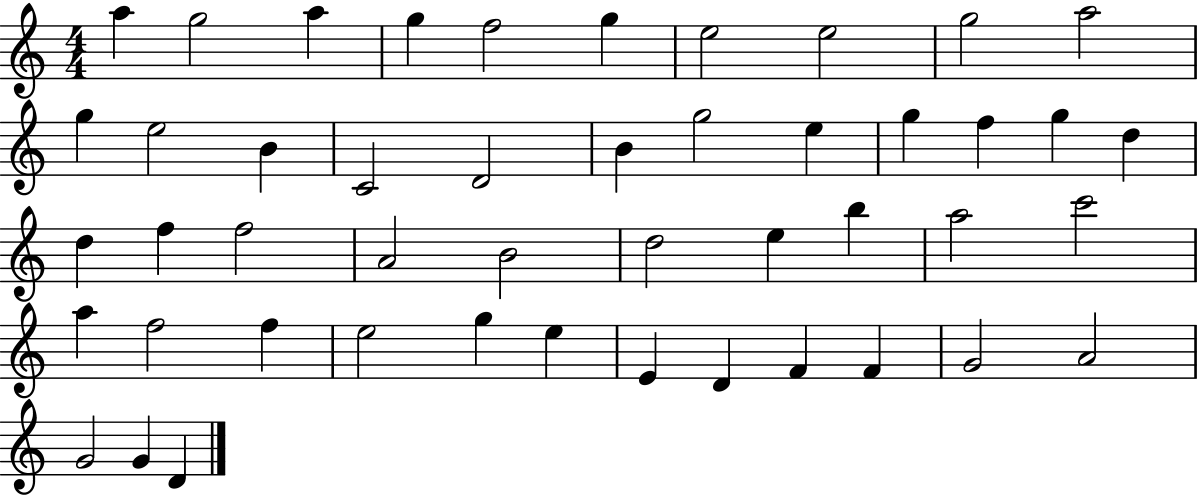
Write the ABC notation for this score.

X:1
T:
M:4/4
L:1/8
K:C
a2 g4 a2 | g2 f4 g2 | e4 e4 | g4 a4 |
g2 e4 B2 | C4 D4 | B2 g4 e2 | g2 f2 g2 d2 |
d2 f2 f4 | A4 B4 | d4 e2 b2 | a4 c'4 |
a2 f4 f2 | e4 g2 e2 | E2 D2 F2 F2 | G4 A4 |
G4 G2 D2 |]